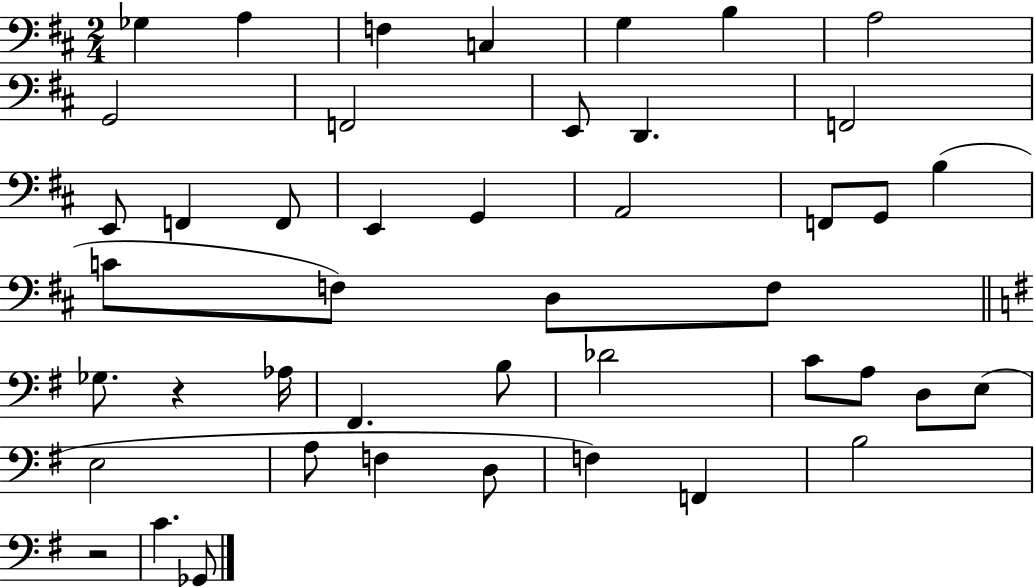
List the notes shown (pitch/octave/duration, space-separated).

Gb3/q A3/q F3/q C3/q G3/q B3/q A3/h G2/h F2/h E2/e D2/q. F2/h E2/e F2/q F2/e E2/q G2/q A2/h F2/e G2/e B3/q C4/e F3/e D3/e F3/e Gb3/e. R/q Ab3/s F#2/q. B3/e Db4/h C4/e A3/e D3/e E3/e E3/h A3/e F3/q D3/e F3/q F2/q B3/h R/h C4/q. Gb2/e